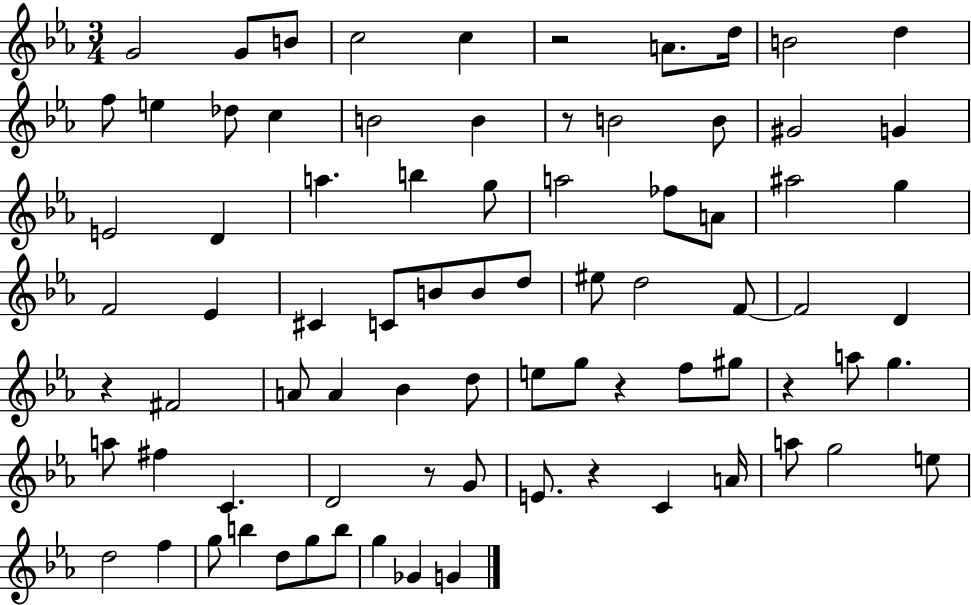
G4/h G4/e B4/e C5/h C5/q R/h A4/e. D5/s B4/h D5/q F5/e E5/q Db5/e C5/q B4/h B4/q R/e B4/h B4/e G#4/h G4/q E4/h D4/q A5/q. B5/q G5/e A5/h Fb5/e A4/e A#5/h G5/q F4/h Eb4/q C#4/q C4/e B4/e B4/e D5/e E#5/e D5/h F4/e F4/h D4/q R/q F#4/h A4/e A4/q Bb4/q D5/e E5/e G5/e R/q F5/e G#5/e R/q A5/e G5/q. A5/e F#5/q C4/q. D4/h R/e G4/e E4/e. R/q C4/q A4/s A5/e G5/h E5/e D5/h F5/q G5/e B5/q D5/e G5/e B5/e G5/q Gb4/q G4/q